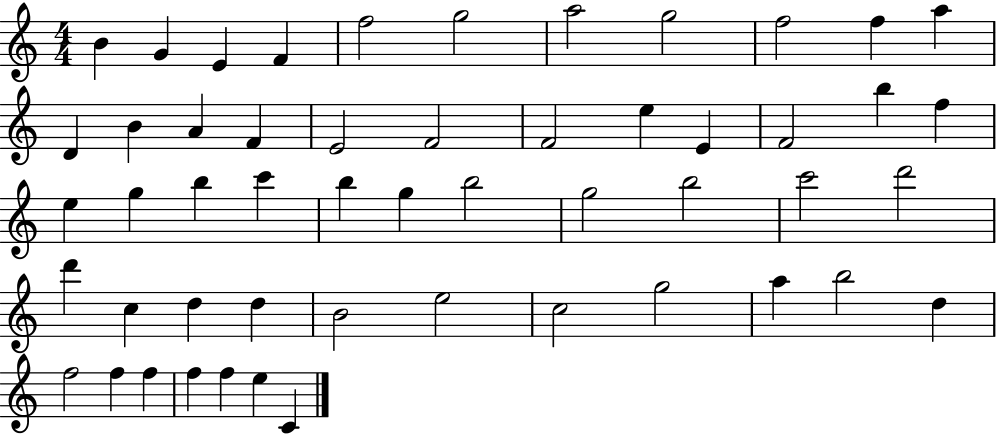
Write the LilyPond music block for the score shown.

{
  \clef treble
  \numericTimeSignature
  \time 4/4
  \key c \major
  b'4 g'4 e'4 f'4 | f''2 g''2 | a''2 g''2 | f''2 f''4 a''4 | \break d'4 b'4 a'4 f'4 | e'2 f'2 | f'2 e''4 e'4 | f'2 b''4 f''4 | \break e''4 g''4 b''4 c'''4 | b''4 g''4 b''2 | g''2 b''2 | c'''2 d'''2 | \break d'''4 c''4 d''4 d''4 | b'2 e''2 | c''2 g''2 | a''4 b''2 d''4 | \break f''2 f''4 f''4 | f''4 f''4 e''4 c'4 | \bar "|."
}